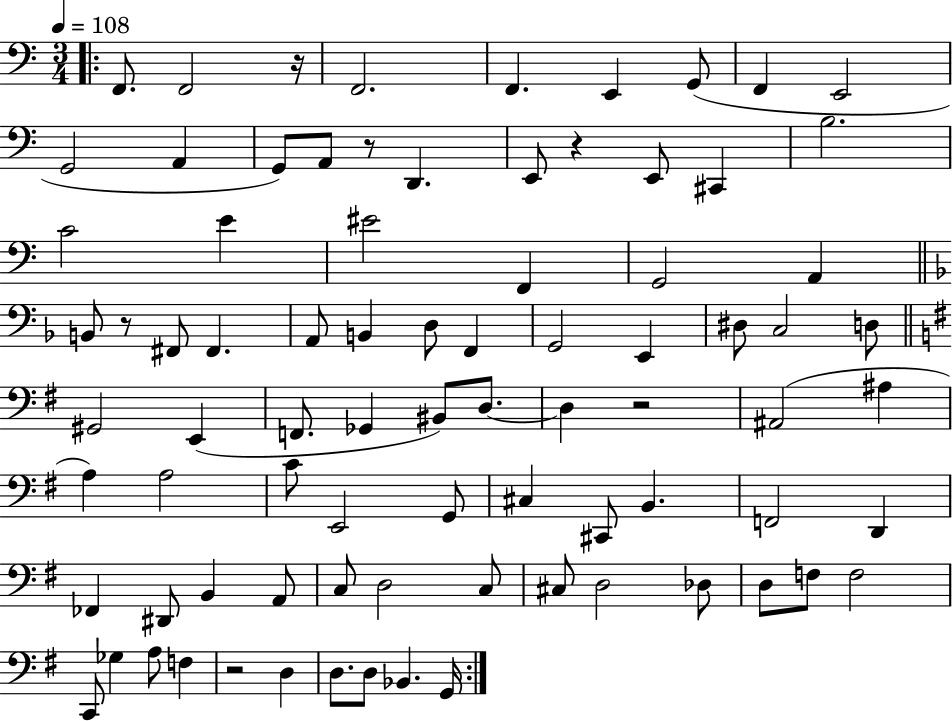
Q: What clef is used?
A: bass